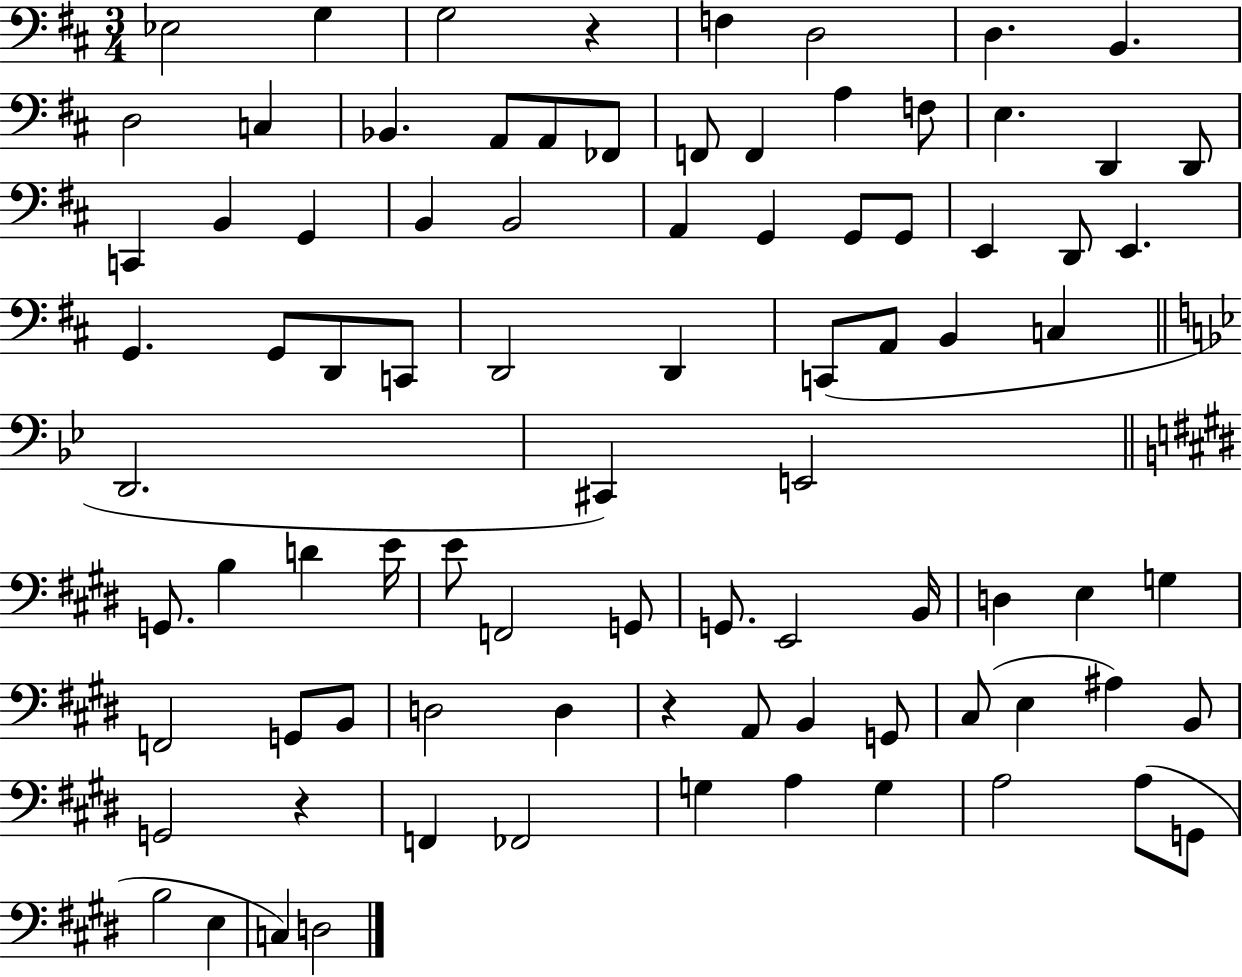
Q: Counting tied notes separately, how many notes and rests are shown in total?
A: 86